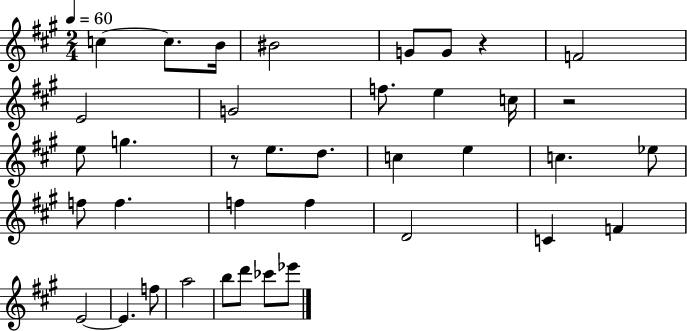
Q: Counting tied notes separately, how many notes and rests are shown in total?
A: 38